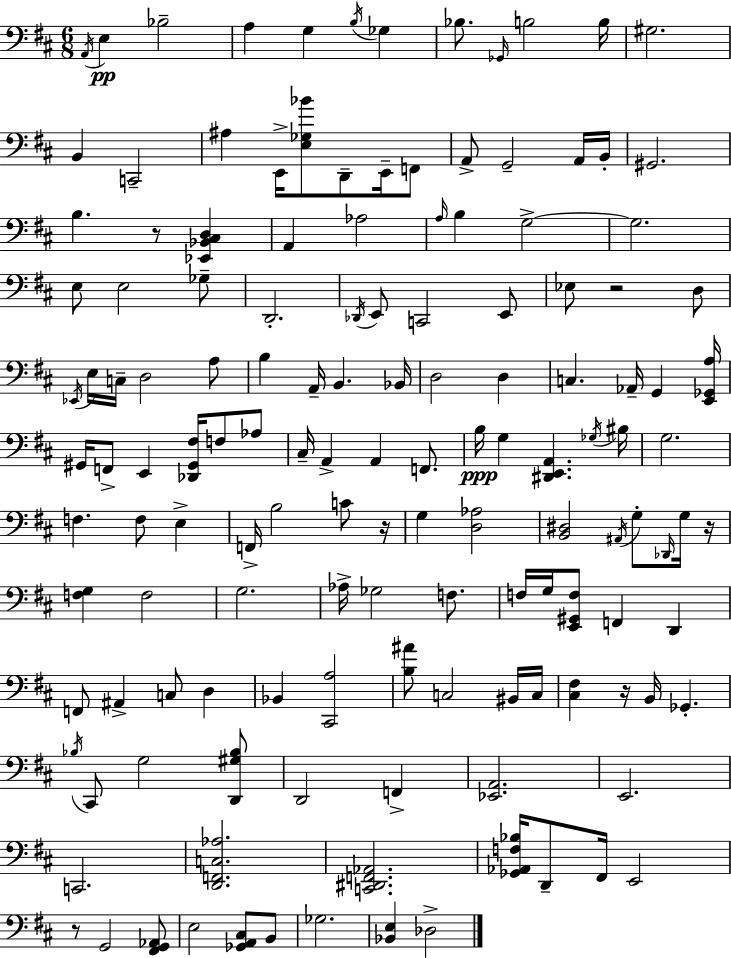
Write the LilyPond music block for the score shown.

{
  \clef bass
  \numericTimeSignature
  \time 6/8
  \key d \major
  \acciaccatura { a,16 }\pp e4 bes2-- | a4 g4 \acciaccatura { b16 } ges4 | bes8. \grace { ges,16 } b2 b16 | gis2. | \break b,4 c,2-- | ais4 e,16-> <e ges bes'>8 d,8-- e,16-- f,8 | a,8-> g,2-- a,16 b,16-. | gis,2. | \break b4. r8 <ees, bes, cis d>4 | a,4 aes2 | \grace { a16 } b4 g2->~ | g2. | \break e8 e2 ges8-- | d,2.-. | \acciaccatura { des,16 } e,8 c,2 e,8 | ees8 r2 d8 | \break \acciaccatura { ees,16 } e16 c16-- d2 a8 | b4 a,16-- b,4. bes,16 | d2 d4 | c4. aes,16-- g,4 <e, ges, a>16 | \break gis,16 f,8-> e,4 <des, gis, fis>16 f8 aes8 | cis16-- a,4-> a,4 f,8. | b16\ppp g4 <dis, e, a,>4. \acciaccatura { ges16 } bis16 | g2. | \break f4. f8 e4-> | f,16-> b2 c'8 r16 | g4 <d aes>2 | <b, dis>2 \acciaccatura { ais,16 } g8-. \grace { des,16 } g16 r16 | \break <f g>4 f2 | g2. | aes16-> ges2 f8. | f16 g16 <e, gis, f>8 f,4 d,4 | \break f,8 ais,4-> c8 d4 | bes,4 <cis, a>2 | <b ais'>8 c2 bis,16 c16 | <cis fis>4 r16 b,16 ges,4.-. | \break \acciaccatura { bes16 } cis,8 g2 <d, gis bes>8 | d,2 f,4-> | <ees, a,>2. | e,2. | \break c,2. | <d, f, c aes>2. | <c, dis, f, aes,>2. | <ges, aes, f bes>16 d,8-- fis,16 e,2 | \break r8 g,2 <fis, g, aes,>8 | e2 <ges, a, cis>8 b,8 | ges2. | <bes, e>4 des2-> | \break \bar "|."
}